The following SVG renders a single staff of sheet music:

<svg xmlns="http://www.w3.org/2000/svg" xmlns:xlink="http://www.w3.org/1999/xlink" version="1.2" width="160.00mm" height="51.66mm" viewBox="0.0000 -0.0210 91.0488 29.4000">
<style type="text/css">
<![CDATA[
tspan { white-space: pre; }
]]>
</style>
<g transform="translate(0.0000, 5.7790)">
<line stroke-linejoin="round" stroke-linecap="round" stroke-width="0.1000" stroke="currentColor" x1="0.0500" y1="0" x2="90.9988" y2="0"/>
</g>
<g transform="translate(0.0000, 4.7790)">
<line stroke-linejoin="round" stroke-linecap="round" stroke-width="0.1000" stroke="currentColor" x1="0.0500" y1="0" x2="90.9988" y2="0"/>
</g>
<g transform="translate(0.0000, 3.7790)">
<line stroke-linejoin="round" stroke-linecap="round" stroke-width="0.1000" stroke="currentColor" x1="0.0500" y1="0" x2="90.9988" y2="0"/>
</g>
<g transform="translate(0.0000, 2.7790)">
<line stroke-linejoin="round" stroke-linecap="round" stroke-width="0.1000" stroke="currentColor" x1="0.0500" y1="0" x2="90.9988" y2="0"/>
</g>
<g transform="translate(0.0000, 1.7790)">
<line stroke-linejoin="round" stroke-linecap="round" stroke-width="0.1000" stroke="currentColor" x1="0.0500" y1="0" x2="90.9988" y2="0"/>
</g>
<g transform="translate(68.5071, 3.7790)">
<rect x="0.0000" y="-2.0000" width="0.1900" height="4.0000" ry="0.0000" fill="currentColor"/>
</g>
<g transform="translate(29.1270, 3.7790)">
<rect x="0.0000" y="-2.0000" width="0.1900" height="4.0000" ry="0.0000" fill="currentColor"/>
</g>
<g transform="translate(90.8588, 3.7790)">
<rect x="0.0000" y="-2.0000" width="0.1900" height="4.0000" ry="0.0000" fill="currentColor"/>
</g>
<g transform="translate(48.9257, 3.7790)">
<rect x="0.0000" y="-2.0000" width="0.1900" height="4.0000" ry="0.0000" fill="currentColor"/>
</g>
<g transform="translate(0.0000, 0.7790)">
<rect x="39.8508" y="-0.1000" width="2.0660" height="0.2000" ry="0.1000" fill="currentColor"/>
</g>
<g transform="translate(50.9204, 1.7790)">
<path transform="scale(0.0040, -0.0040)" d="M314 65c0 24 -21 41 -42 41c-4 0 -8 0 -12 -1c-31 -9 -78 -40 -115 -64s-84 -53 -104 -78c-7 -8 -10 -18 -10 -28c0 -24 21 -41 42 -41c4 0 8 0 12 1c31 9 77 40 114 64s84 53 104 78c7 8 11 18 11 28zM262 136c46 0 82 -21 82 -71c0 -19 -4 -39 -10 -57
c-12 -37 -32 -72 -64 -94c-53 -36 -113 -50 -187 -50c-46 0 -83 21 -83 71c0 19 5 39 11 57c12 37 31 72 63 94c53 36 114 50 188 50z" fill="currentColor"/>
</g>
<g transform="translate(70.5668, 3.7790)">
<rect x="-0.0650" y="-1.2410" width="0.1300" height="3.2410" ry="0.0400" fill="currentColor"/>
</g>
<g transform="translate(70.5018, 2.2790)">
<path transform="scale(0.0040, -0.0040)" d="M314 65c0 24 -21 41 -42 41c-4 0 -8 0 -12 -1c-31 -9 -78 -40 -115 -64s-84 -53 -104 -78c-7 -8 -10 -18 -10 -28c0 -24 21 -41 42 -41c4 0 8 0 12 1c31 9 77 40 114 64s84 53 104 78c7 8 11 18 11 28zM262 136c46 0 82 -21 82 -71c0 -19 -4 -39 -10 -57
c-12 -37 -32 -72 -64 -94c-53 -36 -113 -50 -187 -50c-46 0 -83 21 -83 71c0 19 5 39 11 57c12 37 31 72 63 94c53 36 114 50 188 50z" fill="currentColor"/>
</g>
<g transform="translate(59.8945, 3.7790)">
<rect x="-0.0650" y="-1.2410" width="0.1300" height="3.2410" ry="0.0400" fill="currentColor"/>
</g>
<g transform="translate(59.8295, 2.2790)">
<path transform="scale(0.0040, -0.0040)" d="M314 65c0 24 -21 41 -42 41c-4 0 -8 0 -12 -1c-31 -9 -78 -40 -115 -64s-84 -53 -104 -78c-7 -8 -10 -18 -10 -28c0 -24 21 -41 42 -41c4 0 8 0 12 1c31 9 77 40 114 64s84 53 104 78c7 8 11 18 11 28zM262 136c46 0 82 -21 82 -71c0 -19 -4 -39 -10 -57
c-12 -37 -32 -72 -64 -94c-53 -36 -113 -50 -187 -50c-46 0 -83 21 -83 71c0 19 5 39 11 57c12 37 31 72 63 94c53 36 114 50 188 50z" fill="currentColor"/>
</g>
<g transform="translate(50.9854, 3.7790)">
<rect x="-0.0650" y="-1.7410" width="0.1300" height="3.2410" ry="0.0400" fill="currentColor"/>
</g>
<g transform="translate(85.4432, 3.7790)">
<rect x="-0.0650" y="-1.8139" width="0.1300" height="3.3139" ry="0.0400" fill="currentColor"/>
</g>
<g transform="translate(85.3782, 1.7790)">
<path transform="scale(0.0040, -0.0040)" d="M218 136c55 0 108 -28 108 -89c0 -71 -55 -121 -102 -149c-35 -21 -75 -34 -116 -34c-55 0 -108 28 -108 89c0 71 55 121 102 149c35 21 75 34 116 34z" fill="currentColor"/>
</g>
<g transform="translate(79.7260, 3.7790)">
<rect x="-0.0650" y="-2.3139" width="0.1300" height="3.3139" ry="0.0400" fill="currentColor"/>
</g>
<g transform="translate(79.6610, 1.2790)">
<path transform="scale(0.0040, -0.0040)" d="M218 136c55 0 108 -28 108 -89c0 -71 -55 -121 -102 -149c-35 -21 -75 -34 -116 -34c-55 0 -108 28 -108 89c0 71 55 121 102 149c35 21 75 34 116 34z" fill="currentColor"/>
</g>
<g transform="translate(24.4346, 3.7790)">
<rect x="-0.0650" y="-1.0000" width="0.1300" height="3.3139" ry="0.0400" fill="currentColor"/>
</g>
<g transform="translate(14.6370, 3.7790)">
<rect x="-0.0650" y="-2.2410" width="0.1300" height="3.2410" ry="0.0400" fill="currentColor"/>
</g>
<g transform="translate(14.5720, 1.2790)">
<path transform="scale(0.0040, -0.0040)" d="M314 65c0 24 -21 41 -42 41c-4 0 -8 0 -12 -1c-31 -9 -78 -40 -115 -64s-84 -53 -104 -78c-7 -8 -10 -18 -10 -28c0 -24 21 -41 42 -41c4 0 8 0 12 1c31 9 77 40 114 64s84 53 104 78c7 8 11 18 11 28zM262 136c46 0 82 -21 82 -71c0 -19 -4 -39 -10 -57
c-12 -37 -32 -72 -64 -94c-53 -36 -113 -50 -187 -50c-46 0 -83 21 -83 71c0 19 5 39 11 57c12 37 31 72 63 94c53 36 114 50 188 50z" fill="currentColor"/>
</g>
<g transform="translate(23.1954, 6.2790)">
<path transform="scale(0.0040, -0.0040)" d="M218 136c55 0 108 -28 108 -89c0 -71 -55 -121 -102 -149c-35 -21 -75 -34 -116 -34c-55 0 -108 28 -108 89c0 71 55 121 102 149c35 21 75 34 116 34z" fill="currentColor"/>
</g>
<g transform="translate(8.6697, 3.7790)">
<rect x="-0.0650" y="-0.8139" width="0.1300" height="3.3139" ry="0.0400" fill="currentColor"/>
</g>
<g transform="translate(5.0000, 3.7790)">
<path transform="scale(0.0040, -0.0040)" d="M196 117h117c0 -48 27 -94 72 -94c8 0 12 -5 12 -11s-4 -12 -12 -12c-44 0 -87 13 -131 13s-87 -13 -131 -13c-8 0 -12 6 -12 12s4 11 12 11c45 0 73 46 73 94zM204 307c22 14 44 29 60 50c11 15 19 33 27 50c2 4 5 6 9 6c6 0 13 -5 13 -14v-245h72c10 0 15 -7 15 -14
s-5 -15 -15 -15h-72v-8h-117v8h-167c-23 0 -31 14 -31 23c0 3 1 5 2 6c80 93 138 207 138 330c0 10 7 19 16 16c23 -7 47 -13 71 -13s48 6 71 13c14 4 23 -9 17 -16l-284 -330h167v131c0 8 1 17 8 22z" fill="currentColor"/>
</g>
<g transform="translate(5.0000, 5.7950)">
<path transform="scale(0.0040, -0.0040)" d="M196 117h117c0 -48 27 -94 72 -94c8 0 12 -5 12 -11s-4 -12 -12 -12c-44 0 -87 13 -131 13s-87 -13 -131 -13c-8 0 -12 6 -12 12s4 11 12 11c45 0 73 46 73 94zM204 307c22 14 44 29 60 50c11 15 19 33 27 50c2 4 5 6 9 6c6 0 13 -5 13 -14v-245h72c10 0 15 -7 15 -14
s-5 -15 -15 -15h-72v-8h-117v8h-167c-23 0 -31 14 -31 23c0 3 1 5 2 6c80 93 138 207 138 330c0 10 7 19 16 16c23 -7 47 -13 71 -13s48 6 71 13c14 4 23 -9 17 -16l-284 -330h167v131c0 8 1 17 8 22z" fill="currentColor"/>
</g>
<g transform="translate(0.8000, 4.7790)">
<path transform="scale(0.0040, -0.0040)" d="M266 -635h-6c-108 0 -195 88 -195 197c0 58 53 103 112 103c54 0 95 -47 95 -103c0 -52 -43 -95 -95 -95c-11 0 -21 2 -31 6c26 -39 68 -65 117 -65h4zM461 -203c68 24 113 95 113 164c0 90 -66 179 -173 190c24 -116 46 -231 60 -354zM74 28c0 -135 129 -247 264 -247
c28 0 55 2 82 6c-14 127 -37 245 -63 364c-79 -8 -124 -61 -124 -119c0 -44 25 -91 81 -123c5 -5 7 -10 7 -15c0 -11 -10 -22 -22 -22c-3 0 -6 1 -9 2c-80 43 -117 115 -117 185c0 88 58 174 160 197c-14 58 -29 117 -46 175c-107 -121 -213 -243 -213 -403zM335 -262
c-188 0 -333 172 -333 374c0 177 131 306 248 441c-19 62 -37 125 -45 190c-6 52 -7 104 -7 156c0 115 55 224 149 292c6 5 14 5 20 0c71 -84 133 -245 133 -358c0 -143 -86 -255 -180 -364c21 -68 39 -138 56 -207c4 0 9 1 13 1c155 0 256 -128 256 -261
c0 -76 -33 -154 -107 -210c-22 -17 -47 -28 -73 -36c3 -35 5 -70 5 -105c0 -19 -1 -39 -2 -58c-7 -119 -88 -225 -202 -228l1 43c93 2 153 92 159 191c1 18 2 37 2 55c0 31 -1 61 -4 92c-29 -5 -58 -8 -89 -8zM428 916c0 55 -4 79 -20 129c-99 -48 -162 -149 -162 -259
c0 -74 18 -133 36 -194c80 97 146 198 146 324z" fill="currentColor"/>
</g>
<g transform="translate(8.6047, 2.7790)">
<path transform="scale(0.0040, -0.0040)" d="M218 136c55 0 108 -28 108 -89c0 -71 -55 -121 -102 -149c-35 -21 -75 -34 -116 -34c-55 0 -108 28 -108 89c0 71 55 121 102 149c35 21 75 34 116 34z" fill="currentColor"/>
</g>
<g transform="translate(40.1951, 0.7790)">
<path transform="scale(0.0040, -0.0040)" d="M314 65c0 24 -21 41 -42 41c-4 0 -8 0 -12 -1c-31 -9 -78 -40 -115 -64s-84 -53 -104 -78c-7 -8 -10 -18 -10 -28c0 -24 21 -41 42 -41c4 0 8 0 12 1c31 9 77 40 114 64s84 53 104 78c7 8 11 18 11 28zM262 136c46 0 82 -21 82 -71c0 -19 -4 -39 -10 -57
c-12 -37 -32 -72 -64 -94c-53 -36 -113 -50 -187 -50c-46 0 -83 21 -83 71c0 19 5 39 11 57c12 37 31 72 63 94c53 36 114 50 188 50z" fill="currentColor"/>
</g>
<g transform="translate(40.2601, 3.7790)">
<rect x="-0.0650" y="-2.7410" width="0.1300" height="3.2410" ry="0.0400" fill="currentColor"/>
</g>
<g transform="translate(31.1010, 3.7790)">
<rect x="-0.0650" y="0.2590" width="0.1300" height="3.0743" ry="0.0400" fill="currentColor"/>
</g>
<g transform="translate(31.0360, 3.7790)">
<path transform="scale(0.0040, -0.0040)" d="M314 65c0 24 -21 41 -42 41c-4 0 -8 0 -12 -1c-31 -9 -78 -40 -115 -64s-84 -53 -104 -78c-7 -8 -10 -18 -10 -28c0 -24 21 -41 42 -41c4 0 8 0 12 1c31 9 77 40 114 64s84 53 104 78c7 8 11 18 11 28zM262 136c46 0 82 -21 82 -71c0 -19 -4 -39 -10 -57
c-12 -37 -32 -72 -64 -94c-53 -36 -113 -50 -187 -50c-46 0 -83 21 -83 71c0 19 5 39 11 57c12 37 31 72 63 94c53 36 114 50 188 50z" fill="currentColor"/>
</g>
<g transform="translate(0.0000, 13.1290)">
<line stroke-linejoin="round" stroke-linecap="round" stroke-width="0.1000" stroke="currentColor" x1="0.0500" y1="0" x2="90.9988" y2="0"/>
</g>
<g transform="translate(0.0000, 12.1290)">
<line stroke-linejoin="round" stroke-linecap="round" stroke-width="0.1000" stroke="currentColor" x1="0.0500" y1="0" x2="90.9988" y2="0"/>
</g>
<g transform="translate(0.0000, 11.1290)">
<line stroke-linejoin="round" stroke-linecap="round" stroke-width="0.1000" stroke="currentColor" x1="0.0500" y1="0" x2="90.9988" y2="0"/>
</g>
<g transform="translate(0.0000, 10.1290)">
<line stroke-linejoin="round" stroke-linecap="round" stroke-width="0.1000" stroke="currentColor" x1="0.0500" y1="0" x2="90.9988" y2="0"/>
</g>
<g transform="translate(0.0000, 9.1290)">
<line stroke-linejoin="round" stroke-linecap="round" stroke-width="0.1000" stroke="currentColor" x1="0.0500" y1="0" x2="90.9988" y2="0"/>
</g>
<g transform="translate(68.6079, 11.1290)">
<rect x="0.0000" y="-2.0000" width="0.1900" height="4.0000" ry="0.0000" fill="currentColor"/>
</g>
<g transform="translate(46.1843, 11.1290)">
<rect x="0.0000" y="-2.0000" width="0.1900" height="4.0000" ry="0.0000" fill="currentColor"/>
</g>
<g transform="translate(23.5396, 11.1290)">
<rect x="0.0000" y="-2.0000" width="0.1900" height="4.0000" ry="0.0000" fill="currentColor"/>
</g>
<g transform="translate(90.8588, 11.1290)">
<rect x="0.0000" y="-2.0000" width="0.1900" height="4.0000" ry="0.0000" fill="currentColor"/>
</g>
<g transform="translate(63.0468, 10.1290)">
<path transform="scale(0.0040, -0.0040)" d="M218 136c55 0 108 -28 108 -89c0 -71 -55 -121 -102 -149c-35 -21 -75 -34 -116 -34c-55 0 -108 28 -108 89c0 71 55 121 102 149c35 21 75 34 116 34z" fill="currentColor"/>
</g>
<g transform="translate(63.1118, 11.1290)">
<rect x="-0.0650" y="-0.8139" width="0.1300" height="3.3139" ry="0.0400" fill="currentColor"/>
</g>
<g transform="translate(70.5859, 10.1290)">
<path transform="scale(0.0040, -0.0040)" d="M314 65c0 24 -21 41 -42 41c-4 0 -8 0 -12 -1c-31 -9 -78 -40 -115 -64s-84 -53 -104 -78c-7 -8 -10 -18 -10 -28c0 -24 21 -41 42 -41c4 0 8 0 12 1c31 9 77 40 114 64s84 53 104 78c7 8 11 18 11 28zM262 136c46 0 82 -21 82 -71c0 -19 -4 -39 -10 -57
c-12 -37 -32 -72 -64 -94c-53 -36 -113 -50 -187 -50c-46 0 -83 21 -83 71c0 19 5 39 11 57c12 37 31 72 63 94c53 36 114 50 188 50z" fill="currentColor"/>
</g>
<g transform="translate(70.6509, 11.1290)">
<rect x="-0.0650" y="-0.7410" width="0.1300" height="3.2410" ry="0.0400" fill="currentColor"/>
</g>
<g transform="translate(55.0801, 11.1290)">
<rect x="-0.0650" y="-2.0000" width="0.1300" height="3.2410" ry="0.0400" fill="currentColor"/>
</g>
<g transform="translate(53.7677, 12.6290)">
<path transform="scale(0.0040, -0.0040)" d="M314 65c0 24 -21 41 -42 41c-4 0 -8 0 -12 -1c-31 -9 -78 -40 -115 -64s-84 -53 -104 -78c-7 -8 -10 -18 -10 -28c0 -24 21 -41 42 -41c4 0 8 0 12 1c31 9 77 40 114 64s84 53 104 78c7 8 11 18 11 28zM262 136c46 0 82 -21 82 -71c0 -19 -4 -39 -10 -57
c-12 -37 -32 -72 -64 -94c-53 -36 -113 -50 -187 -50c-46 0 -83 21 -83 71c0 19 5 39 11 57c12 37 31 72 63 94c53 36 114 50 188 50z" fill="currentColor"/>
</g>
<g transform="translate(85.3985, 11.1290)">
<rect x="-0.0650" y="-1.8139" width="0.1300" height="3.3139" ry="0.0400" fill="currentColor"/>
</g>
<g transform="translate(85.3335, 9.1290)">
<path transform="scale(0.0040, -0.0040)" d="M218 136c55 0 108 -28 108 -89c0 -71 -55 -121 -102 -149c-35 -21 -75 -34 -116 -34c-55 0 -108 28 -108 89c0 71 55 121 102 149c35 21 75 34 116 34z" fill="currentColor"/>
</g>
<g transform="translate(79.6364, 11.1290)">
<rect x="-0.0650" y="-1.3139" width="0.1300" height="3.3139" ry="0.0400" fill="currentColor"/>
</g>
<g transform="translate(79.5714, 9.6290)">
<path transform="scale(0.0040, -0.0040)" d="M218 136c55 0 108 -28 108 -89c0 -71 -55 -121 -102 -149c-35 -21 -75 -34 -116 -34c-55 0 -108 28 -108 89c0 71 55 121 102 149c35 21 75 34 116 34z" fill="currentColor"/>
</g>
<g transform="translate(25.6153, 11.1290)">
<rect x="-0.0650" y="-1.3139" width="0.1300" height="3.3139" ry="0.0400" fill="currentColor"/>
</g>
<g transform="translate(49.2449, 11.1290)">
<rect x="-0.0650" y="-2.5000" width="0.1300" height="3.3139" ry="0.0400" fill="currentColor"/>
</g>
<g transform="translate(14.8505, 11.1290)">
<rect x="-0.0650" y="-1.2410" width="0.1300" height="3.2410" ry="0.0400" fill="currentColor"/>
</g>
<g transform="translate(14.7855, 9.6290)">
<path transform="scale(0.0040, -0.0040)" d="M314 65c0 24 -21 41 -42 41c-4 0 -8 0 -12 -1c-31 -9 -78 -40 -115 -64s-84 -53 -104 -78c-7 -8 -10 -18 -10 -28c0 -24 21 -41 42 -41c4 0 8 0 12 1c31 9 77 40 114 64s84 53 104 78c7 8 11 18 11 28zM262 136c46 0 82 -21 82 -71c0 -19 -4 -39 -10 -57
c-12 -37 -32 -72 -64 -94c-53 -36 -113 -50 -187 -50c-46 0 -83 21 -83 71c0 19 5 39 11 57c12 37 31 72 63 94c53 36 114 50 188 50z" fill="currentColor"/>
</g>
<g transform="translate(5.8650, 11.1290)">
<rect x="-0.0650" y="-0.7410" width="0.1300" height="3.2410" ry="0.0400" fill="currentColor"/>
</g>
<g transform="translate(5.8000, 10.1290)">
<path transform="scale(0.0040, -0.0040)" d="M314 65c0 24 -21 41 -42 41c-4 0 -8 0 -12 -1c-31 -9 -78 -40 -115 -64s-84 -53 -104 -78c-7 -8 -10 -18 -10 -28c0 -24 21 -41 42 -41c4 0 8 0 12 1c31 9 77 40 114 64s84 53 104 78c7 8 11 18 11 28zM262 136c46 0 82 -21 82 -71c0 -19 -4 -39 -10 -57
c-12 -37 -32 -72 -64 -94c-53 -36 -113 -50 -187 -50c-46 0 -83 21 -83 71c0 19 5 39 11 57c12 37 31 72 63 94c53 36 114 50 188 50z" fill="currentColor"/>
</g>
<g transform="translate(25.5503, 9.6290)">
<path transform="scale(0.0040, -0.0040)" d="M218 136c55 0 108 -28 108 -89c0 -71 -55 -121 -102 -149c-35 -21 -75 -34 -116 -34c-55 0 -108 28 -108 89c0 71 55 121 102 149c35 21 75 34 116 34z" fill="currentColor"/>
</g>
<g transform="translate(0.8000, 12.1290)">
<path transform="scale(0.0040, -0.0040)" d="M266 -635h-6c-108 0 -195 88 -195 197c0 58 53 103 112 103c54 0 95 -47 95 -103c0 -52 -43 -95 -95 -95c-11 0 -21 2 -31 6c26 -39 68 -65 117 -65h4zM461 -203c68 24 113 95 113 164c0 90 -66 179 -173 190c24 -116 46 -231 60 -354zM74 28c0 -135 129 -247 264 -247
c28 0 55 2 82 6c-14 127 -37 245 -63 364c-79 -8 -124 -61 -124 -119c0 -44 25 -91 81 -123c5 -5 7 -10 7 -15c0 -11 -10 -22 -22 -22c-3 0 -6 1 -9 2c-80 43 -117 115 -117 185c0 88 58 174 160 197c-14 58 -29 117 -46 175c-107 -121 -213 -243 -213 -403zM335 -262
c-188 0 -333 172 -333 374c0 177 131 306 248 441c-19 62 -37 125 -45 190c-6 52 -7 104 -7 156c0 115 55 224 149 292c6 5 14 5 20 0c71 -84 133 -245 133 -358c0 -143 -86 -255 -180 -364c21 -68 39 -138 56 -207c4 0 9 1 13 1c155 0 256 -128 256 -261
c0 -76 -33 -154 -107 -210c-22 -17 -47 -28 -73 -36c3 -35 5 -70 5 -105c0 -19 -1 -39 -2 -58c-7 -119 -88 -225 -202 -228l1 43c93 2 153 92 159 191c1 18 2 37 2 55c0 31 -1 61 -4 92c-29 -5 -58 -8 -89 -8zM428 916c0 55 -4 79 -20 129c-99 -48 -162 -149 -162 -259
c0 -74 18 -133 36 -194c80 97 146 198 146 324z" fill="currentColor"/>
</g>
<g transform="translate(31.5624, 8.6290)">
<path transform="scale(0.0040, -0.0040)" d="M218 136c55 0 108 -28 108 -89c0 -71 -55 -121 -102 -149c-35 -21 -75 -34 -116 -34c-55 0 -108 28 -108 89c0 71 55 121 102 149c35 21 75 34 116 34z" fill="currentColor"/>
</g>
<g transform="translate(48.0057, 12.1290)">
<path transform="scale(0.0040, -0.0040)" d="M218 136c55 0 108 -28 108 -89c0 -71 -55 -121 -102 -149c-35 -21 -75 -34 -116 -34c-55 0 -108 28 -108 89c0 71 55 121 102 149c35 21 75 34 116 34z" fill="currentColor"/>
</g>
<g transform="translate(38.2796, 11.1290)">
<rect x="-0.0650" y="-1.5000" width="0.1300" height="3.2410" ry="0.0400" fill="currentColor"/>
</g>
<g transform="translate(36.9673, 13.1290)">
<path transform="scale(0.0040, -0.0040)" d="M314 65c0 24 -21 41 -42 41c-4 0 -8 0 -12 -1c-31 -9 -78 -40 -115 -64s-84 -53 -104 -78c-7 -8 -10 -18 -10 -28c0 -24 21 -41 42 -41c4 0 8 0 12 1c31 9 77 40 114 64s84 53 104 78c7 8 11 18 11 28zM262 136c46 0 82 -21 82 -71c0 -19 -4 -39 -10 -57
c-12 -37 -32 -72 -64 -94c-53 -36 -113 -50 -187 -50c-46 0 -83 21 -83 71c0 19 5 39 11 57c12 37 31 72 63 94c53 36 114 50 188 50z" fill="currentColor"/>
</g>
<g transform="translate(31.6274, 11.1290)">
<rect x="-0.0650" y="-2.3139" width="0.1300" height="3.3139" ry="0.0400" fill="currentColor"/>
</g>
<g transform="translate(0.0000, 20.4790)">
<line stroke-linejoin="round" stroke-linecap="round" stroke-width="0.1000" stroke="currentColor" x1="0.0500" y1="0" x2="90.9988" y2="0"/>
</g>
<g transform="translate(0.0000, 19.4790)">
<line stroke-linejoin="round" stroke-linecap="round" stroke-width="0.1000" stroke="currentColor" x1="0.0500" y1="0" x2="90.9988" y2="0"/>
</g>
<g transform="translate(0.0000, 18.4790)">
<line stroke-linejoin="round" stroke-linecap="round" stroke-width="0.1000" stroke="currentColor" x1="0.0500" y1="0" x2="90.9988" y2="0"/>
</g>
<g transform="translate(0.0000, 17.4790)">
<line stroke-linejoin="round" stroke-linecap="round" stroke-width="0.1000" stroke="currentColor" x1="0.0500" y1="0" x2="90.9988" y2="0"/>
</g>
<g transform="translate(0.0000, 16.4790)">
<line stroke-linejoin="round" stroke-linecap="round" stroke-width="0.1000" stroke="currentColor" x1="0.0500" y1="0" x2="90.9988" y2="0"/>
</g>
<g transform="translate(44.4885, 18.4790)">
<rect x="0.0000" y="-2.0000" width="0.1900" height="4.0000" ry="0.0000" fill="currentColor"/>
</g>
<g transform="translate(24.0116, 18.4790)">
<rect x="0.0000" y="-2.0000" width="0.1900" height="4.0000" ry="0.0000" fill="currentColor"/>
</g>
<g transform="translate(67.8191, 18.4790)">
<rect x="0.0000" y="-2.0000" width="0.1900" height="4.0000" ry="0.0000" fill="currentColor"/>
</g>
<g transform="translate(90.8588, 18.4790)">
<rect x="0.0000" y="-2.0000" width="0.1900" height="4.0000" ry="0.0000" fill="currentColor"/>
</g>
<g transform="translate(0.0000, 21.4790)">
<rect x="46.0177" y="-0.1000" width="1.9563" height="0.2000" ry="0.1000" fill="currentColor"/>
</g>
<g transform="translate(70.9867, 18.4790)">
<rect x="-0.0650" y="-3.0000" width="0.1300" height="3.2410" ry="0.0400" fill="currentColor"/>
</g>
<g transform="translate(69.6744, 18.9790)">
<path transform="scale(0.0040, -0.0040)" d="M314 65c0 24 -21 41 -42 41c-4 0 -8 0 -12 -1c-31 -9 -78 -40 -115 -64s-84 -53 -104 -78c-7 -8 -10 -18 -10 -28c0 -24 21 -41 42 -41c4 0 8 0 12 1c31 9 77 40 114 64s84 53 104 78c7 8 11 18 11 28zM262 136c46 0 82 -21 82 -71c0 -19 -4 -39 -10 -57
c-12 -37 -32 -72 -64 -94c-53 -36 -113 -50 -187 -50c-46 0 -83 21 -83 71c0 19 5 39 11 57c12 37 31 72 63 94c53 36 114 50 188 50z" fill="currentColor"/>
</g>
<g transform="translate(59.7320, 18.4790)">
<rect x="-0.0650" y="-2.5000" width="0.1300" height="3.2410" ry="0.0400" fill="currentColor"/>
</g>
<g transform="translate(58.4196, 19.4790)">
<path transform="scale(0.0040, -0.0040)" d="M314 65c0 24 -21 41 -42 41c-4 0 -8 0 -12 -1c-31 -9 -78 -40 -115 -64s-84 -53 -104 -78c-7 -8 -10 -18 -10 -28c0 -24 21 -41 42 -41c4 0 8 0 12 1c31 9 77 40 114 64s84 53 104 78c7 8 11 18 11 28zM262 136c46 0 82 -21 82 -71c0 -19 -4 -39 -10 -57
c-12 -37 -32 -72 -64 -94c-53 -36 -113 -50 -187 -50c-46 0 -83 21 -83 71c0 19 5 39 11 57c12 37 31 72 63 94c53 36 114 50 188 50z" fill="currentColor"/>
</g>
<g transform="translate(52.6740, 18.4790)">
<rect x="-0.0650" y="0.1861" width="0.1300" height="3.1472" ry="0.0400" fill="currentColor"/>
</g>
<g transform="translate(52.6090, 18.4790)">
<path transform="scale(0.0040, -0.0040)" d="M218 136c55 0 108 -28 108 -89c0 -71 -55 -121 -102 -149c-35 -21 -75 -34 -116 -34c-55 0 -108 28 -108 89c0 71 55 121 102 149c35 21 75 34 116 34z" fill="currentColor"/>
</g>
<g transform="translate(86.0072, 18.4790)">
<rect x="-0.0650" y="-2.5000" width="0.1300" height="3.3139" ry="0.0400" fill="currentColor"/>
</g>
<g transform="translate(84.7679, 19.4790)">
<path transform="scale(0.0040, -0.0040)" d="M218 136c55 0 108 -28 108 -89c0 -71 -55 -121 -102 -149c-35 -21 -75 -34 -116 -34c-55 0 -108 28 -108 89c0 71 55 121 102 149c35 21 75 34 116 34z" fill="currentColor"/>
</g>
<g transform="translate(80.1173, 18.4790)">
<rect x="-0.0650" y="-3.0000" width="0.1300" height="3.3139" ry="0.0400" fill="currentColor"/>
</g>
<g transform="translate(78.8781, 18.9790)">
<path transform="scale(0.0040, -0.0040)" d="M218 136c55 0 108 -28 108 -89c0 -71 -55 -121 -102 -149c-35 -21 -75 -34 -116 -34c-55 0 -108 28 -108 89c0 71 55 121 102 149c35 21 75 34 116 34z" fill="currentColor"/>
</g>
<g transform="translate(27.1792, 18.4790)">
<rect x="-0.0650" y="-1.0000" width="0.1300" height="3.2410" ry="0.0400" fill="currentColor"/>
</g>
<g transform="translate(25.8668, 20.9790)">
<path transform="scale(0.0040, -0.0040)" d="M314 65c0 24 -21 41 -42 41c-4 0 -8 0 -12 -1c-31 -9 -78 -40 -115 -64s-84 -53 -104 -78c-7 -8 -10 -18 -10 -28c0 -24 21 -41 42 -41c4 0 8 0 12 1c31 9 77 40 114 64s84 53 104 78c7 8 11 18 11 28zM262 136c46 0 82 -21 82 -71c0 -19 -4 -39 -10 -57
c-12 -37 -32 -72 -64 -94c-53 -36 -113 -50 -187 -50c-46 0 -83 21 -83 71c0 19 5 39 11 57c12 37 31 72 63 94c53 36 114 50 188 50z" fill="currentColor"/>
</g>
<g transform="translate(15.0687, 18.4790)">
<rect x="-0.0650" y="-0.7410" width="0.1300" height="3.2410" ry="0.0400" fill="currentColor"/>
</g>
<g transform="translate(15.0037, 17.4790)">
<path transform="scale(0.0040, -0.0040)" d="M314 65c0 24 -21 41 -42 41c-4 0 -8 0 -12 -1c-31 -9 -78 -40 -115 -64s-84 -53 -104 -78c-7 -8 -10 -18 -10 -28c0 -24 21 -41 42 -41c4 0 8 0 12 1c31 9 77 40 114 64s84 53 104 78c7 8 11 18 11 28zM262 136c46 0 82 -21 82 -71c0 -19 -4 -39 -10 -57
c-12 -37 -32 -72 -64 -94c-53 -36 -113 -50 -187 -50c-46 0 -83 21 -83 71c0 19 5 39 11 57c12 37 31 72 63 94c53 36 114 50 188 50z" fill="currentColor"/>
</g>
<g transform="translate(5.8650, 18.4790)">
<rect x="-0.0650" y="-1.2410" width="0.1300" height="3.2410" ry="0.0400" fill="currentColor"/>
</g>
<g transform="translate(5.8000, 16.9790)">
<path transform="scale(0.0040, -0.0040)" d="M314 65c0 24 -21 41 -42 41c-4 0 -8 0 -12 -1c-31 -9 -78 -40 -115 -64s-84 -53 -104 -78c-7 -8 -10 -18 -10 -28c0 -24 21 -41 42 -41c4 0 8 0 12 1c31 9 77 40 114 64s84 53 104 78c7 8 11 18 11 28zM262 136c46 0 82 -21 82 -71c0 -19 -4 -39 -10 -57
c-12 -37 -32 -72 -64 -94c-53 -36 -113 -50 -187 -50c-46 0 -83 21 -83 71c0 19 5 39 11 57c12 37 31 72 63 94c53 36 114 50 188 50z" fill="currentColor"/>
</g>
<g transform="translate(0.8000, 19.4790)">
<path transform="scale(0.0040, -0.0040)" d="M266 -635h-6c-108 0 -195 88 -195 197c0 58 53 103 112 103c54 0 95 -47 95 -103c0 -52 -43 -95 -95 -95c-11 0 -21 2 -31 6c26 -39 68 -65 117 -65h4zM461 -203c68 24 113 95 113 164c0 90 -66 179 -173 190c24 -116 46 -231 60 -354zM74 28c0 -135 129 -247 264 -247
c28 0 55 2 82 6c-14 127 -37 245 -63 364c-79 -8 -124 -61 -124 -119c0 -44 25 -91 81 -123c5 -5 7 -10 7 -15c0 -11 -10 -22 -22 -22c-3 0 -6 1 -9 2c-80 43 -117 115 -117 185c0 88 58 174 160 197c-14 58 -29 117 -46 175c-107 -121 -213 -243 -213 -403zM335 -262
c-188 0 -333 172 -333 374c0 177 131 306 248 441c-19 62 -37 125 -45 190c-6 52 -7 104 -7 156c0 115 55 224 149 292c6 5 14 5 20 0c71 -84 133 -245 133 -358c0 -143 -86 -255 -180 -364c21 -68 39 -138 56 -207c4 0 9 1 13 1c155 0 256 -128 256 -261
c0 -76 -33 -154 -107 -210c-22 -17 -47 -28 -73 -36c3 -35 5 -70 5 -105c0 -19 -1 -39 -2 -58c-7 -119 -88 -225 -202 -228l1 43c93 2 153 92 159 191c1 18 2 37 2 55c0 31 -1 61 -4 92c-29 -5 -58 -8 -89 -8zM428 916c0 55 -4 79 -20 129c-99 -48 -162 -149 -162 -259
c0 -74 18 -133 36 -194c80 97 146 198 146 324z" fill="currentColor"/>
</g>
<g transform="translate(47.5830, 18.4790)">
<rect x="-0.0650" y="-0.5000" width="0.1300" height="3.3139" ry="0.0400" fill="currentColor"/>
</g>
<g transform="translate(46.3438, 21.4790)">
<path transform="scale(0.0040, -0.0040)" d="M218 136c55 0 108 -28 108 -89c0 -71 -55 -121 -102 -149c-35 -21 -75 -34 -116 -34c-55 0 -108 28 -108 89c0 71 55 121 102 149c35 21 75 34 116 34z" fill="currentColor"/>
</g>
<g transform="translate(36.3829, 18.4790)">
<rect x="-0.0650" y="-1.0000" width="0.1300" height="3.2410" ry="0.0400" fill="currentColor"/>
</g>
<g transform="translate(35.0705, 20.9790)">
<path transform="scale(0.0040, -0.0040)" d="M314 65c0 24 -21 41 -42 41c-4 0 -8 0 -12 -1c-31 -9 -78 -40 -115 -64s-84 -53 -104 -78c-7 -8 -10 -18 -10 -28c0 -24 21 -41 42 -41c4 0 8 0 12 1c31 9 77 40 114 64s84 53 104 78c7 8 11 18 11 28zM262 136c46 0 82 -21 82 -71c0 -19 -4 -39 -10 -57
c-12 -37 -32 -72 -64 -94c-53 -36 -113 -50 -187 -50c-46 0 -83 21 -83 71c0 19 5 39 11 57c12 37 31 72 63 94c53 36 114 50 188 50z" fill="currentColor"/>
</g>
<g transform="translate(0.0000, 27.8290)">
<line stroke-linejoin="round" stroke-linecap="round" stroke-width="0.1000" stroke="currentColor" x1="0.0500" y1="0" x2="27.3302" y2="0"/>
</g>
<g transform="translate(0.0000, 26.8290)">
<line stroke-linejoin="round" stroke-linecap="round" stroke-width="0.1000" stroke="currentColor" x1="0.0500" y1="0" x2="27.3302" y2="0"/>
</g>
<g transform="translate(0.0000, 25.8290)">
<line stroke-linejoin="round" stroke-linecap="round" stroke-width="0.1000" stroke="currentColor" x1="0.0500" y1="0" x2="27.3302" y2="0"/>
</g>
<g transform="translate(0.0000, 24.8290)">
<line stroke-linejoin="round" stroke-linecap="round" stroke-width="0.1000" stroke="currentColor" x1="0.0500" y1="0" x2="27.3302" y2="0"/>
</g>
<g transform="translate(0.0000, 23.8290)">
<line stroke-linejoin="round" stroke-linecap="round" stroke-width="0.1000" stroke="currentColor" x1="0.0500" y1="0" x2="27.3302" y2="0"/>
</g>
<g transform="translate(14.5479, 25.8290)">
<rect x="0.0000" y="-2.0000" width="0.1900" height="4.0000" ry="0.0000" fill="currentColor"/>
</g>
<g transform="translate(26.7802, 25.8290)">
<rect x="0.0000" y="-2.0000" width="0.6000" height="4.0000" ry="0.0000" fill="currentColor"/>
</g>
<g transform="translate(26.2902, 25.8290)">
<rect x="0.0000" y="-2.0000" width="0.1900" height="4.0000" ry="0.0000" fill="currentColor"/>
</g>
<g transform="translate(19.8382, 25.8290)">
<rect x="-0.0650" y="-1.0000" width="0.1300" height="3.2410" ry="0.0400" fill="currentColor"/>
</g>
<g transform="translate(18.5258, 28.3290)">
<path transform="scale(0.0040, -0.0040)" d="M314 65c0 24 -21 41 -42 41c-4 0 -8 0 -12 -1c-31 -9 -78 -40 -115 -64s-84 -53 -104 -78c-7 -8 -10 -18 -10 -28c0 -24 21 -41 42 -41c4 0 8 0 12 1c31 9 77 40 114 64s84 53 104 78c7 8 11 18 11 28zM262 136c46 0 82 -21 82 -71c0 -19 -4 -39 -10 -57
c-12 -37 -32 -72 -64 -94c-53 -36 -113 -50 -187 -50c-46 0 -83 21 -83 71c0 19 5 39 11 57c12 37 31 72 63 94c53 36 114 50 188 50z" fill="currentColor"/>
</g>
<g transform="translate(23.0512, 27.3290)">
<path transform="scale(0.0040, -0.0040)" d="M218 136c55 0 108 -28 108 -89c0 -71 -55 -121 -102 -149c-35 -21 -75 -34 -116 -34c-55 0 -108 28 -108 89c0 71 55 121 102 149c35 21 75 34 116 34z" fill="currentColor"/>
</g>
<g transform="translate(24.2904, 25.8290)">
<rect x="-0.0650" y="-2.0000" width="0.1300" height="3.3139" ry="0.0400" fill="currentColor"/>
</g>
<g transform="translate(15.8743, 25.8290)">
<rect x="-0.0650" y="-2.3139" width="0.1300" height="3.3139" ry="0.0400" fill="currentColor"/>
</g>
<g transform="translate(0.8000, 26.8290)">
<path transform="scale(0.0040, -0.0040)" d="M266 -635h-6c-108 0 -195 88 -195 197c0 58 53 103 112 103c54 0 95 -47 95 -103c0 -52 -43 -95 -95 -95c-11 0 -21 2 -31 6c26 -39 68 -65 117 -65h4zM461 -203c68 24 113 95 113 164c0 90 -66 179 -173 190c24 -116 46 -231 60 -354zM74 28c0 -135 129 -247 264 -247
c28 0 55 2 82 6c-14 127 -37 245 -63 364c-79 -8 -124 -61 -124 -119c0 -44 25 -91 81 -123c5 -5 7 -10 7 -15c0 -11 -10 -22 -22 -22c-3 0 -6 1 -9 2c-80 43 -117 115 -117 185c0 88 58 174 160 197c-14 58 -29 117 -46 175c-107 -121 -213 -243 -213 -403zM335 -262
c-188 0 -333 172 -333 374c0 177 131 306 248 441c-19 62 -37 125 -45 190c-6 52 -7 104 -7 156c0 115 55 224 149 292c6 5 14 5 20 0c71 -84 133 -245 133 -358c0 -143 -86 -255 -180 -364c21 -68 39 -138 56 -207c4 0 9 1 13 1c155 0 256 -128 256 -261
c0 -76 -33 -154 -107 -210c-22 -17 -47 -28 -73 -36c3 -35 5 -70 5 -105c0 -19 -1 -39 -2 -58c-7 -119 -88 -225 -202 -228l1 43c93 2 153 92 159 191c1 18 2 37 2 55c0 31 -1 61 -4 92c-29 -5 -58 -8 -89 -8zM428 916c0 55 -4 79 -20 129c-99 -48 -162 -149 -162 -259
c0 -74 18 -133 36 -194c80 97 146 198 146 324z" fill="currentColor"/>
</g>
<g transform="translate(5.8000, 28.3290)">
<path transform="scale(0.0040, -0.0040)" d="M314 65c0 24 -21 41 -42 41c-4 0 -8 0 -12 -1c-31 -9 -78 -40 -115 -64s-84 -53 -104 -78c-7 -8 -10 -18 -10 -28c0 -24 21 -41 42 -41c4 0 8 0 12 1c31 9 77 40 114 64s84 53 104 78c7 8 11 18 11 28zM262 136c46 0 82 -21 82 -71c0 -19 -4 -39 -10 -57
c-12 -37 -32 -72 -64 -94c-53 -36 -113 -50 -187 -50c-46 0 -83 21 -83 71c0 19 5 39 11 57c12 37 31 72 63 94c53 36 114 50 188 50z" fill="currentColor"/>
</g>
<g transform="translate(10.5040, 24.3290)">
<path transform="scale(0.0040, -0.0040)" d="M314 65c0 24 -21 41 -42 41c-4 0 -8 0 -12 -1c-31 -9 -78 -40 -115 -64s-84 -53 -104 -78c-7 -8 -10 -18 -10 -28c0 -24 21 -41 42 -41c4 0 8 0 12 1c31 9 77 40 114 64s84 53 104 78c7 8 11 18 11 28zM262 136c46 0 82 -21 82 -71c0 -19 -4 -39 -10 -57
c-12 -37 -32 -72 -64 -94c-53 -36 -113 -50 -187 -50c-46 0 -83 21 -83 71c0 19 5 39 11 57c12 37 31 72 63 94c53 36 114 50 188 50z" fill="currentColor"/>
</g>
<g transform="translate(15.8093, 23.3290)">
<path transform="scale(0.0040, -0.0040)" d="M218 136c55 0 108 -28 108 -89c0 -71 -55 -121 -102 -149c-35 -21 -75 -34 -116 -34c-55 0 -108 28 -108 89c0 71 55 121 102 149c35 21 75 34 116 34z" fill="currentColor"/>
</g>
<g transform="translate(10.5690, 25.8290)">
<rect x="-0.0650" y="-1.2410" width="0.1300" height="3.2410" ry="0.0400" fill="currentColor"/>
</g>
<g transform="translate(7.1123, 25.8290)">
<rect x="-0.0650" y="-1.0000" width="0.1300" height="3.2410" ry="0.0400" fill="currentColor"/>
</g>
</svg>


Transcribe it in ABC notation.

X:1
T:
M:4/4
L:1/8
K:C
d2 g4 D2 | B4 a4 | f4 e4 | e4 g2 f2 |
d4 e4 | e2 g2 E4 | G2 F4 d2 | d4 e2 f2 |
e4 d4 | D4 D4 | C2 B2 G4 | A4 A2 G2 |
D4 e4 | g2 D4 F2 |]